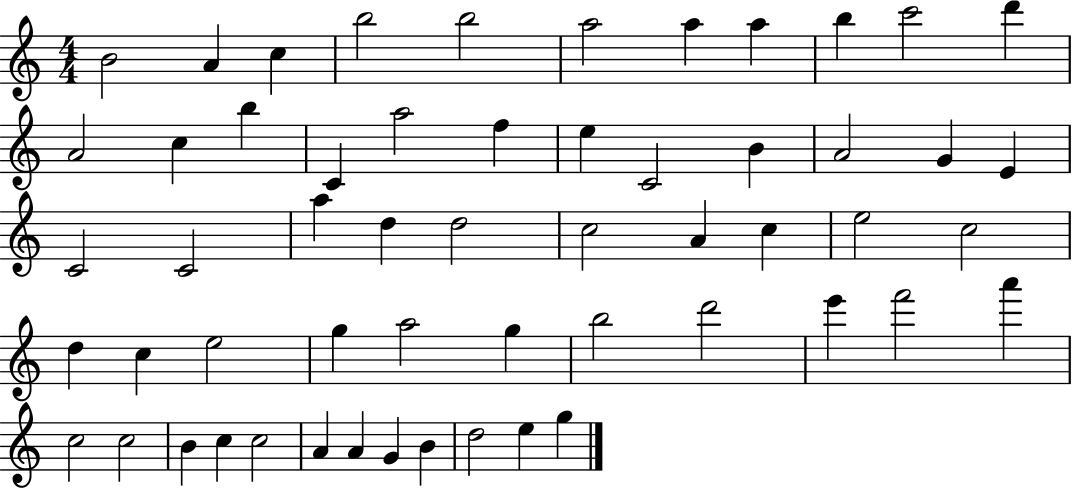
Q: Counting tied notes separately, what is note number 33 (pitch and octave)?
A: C5